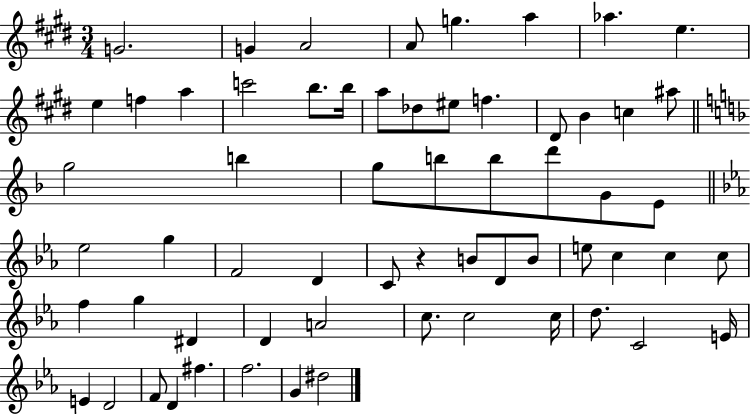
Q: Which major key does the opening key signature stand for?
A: E major